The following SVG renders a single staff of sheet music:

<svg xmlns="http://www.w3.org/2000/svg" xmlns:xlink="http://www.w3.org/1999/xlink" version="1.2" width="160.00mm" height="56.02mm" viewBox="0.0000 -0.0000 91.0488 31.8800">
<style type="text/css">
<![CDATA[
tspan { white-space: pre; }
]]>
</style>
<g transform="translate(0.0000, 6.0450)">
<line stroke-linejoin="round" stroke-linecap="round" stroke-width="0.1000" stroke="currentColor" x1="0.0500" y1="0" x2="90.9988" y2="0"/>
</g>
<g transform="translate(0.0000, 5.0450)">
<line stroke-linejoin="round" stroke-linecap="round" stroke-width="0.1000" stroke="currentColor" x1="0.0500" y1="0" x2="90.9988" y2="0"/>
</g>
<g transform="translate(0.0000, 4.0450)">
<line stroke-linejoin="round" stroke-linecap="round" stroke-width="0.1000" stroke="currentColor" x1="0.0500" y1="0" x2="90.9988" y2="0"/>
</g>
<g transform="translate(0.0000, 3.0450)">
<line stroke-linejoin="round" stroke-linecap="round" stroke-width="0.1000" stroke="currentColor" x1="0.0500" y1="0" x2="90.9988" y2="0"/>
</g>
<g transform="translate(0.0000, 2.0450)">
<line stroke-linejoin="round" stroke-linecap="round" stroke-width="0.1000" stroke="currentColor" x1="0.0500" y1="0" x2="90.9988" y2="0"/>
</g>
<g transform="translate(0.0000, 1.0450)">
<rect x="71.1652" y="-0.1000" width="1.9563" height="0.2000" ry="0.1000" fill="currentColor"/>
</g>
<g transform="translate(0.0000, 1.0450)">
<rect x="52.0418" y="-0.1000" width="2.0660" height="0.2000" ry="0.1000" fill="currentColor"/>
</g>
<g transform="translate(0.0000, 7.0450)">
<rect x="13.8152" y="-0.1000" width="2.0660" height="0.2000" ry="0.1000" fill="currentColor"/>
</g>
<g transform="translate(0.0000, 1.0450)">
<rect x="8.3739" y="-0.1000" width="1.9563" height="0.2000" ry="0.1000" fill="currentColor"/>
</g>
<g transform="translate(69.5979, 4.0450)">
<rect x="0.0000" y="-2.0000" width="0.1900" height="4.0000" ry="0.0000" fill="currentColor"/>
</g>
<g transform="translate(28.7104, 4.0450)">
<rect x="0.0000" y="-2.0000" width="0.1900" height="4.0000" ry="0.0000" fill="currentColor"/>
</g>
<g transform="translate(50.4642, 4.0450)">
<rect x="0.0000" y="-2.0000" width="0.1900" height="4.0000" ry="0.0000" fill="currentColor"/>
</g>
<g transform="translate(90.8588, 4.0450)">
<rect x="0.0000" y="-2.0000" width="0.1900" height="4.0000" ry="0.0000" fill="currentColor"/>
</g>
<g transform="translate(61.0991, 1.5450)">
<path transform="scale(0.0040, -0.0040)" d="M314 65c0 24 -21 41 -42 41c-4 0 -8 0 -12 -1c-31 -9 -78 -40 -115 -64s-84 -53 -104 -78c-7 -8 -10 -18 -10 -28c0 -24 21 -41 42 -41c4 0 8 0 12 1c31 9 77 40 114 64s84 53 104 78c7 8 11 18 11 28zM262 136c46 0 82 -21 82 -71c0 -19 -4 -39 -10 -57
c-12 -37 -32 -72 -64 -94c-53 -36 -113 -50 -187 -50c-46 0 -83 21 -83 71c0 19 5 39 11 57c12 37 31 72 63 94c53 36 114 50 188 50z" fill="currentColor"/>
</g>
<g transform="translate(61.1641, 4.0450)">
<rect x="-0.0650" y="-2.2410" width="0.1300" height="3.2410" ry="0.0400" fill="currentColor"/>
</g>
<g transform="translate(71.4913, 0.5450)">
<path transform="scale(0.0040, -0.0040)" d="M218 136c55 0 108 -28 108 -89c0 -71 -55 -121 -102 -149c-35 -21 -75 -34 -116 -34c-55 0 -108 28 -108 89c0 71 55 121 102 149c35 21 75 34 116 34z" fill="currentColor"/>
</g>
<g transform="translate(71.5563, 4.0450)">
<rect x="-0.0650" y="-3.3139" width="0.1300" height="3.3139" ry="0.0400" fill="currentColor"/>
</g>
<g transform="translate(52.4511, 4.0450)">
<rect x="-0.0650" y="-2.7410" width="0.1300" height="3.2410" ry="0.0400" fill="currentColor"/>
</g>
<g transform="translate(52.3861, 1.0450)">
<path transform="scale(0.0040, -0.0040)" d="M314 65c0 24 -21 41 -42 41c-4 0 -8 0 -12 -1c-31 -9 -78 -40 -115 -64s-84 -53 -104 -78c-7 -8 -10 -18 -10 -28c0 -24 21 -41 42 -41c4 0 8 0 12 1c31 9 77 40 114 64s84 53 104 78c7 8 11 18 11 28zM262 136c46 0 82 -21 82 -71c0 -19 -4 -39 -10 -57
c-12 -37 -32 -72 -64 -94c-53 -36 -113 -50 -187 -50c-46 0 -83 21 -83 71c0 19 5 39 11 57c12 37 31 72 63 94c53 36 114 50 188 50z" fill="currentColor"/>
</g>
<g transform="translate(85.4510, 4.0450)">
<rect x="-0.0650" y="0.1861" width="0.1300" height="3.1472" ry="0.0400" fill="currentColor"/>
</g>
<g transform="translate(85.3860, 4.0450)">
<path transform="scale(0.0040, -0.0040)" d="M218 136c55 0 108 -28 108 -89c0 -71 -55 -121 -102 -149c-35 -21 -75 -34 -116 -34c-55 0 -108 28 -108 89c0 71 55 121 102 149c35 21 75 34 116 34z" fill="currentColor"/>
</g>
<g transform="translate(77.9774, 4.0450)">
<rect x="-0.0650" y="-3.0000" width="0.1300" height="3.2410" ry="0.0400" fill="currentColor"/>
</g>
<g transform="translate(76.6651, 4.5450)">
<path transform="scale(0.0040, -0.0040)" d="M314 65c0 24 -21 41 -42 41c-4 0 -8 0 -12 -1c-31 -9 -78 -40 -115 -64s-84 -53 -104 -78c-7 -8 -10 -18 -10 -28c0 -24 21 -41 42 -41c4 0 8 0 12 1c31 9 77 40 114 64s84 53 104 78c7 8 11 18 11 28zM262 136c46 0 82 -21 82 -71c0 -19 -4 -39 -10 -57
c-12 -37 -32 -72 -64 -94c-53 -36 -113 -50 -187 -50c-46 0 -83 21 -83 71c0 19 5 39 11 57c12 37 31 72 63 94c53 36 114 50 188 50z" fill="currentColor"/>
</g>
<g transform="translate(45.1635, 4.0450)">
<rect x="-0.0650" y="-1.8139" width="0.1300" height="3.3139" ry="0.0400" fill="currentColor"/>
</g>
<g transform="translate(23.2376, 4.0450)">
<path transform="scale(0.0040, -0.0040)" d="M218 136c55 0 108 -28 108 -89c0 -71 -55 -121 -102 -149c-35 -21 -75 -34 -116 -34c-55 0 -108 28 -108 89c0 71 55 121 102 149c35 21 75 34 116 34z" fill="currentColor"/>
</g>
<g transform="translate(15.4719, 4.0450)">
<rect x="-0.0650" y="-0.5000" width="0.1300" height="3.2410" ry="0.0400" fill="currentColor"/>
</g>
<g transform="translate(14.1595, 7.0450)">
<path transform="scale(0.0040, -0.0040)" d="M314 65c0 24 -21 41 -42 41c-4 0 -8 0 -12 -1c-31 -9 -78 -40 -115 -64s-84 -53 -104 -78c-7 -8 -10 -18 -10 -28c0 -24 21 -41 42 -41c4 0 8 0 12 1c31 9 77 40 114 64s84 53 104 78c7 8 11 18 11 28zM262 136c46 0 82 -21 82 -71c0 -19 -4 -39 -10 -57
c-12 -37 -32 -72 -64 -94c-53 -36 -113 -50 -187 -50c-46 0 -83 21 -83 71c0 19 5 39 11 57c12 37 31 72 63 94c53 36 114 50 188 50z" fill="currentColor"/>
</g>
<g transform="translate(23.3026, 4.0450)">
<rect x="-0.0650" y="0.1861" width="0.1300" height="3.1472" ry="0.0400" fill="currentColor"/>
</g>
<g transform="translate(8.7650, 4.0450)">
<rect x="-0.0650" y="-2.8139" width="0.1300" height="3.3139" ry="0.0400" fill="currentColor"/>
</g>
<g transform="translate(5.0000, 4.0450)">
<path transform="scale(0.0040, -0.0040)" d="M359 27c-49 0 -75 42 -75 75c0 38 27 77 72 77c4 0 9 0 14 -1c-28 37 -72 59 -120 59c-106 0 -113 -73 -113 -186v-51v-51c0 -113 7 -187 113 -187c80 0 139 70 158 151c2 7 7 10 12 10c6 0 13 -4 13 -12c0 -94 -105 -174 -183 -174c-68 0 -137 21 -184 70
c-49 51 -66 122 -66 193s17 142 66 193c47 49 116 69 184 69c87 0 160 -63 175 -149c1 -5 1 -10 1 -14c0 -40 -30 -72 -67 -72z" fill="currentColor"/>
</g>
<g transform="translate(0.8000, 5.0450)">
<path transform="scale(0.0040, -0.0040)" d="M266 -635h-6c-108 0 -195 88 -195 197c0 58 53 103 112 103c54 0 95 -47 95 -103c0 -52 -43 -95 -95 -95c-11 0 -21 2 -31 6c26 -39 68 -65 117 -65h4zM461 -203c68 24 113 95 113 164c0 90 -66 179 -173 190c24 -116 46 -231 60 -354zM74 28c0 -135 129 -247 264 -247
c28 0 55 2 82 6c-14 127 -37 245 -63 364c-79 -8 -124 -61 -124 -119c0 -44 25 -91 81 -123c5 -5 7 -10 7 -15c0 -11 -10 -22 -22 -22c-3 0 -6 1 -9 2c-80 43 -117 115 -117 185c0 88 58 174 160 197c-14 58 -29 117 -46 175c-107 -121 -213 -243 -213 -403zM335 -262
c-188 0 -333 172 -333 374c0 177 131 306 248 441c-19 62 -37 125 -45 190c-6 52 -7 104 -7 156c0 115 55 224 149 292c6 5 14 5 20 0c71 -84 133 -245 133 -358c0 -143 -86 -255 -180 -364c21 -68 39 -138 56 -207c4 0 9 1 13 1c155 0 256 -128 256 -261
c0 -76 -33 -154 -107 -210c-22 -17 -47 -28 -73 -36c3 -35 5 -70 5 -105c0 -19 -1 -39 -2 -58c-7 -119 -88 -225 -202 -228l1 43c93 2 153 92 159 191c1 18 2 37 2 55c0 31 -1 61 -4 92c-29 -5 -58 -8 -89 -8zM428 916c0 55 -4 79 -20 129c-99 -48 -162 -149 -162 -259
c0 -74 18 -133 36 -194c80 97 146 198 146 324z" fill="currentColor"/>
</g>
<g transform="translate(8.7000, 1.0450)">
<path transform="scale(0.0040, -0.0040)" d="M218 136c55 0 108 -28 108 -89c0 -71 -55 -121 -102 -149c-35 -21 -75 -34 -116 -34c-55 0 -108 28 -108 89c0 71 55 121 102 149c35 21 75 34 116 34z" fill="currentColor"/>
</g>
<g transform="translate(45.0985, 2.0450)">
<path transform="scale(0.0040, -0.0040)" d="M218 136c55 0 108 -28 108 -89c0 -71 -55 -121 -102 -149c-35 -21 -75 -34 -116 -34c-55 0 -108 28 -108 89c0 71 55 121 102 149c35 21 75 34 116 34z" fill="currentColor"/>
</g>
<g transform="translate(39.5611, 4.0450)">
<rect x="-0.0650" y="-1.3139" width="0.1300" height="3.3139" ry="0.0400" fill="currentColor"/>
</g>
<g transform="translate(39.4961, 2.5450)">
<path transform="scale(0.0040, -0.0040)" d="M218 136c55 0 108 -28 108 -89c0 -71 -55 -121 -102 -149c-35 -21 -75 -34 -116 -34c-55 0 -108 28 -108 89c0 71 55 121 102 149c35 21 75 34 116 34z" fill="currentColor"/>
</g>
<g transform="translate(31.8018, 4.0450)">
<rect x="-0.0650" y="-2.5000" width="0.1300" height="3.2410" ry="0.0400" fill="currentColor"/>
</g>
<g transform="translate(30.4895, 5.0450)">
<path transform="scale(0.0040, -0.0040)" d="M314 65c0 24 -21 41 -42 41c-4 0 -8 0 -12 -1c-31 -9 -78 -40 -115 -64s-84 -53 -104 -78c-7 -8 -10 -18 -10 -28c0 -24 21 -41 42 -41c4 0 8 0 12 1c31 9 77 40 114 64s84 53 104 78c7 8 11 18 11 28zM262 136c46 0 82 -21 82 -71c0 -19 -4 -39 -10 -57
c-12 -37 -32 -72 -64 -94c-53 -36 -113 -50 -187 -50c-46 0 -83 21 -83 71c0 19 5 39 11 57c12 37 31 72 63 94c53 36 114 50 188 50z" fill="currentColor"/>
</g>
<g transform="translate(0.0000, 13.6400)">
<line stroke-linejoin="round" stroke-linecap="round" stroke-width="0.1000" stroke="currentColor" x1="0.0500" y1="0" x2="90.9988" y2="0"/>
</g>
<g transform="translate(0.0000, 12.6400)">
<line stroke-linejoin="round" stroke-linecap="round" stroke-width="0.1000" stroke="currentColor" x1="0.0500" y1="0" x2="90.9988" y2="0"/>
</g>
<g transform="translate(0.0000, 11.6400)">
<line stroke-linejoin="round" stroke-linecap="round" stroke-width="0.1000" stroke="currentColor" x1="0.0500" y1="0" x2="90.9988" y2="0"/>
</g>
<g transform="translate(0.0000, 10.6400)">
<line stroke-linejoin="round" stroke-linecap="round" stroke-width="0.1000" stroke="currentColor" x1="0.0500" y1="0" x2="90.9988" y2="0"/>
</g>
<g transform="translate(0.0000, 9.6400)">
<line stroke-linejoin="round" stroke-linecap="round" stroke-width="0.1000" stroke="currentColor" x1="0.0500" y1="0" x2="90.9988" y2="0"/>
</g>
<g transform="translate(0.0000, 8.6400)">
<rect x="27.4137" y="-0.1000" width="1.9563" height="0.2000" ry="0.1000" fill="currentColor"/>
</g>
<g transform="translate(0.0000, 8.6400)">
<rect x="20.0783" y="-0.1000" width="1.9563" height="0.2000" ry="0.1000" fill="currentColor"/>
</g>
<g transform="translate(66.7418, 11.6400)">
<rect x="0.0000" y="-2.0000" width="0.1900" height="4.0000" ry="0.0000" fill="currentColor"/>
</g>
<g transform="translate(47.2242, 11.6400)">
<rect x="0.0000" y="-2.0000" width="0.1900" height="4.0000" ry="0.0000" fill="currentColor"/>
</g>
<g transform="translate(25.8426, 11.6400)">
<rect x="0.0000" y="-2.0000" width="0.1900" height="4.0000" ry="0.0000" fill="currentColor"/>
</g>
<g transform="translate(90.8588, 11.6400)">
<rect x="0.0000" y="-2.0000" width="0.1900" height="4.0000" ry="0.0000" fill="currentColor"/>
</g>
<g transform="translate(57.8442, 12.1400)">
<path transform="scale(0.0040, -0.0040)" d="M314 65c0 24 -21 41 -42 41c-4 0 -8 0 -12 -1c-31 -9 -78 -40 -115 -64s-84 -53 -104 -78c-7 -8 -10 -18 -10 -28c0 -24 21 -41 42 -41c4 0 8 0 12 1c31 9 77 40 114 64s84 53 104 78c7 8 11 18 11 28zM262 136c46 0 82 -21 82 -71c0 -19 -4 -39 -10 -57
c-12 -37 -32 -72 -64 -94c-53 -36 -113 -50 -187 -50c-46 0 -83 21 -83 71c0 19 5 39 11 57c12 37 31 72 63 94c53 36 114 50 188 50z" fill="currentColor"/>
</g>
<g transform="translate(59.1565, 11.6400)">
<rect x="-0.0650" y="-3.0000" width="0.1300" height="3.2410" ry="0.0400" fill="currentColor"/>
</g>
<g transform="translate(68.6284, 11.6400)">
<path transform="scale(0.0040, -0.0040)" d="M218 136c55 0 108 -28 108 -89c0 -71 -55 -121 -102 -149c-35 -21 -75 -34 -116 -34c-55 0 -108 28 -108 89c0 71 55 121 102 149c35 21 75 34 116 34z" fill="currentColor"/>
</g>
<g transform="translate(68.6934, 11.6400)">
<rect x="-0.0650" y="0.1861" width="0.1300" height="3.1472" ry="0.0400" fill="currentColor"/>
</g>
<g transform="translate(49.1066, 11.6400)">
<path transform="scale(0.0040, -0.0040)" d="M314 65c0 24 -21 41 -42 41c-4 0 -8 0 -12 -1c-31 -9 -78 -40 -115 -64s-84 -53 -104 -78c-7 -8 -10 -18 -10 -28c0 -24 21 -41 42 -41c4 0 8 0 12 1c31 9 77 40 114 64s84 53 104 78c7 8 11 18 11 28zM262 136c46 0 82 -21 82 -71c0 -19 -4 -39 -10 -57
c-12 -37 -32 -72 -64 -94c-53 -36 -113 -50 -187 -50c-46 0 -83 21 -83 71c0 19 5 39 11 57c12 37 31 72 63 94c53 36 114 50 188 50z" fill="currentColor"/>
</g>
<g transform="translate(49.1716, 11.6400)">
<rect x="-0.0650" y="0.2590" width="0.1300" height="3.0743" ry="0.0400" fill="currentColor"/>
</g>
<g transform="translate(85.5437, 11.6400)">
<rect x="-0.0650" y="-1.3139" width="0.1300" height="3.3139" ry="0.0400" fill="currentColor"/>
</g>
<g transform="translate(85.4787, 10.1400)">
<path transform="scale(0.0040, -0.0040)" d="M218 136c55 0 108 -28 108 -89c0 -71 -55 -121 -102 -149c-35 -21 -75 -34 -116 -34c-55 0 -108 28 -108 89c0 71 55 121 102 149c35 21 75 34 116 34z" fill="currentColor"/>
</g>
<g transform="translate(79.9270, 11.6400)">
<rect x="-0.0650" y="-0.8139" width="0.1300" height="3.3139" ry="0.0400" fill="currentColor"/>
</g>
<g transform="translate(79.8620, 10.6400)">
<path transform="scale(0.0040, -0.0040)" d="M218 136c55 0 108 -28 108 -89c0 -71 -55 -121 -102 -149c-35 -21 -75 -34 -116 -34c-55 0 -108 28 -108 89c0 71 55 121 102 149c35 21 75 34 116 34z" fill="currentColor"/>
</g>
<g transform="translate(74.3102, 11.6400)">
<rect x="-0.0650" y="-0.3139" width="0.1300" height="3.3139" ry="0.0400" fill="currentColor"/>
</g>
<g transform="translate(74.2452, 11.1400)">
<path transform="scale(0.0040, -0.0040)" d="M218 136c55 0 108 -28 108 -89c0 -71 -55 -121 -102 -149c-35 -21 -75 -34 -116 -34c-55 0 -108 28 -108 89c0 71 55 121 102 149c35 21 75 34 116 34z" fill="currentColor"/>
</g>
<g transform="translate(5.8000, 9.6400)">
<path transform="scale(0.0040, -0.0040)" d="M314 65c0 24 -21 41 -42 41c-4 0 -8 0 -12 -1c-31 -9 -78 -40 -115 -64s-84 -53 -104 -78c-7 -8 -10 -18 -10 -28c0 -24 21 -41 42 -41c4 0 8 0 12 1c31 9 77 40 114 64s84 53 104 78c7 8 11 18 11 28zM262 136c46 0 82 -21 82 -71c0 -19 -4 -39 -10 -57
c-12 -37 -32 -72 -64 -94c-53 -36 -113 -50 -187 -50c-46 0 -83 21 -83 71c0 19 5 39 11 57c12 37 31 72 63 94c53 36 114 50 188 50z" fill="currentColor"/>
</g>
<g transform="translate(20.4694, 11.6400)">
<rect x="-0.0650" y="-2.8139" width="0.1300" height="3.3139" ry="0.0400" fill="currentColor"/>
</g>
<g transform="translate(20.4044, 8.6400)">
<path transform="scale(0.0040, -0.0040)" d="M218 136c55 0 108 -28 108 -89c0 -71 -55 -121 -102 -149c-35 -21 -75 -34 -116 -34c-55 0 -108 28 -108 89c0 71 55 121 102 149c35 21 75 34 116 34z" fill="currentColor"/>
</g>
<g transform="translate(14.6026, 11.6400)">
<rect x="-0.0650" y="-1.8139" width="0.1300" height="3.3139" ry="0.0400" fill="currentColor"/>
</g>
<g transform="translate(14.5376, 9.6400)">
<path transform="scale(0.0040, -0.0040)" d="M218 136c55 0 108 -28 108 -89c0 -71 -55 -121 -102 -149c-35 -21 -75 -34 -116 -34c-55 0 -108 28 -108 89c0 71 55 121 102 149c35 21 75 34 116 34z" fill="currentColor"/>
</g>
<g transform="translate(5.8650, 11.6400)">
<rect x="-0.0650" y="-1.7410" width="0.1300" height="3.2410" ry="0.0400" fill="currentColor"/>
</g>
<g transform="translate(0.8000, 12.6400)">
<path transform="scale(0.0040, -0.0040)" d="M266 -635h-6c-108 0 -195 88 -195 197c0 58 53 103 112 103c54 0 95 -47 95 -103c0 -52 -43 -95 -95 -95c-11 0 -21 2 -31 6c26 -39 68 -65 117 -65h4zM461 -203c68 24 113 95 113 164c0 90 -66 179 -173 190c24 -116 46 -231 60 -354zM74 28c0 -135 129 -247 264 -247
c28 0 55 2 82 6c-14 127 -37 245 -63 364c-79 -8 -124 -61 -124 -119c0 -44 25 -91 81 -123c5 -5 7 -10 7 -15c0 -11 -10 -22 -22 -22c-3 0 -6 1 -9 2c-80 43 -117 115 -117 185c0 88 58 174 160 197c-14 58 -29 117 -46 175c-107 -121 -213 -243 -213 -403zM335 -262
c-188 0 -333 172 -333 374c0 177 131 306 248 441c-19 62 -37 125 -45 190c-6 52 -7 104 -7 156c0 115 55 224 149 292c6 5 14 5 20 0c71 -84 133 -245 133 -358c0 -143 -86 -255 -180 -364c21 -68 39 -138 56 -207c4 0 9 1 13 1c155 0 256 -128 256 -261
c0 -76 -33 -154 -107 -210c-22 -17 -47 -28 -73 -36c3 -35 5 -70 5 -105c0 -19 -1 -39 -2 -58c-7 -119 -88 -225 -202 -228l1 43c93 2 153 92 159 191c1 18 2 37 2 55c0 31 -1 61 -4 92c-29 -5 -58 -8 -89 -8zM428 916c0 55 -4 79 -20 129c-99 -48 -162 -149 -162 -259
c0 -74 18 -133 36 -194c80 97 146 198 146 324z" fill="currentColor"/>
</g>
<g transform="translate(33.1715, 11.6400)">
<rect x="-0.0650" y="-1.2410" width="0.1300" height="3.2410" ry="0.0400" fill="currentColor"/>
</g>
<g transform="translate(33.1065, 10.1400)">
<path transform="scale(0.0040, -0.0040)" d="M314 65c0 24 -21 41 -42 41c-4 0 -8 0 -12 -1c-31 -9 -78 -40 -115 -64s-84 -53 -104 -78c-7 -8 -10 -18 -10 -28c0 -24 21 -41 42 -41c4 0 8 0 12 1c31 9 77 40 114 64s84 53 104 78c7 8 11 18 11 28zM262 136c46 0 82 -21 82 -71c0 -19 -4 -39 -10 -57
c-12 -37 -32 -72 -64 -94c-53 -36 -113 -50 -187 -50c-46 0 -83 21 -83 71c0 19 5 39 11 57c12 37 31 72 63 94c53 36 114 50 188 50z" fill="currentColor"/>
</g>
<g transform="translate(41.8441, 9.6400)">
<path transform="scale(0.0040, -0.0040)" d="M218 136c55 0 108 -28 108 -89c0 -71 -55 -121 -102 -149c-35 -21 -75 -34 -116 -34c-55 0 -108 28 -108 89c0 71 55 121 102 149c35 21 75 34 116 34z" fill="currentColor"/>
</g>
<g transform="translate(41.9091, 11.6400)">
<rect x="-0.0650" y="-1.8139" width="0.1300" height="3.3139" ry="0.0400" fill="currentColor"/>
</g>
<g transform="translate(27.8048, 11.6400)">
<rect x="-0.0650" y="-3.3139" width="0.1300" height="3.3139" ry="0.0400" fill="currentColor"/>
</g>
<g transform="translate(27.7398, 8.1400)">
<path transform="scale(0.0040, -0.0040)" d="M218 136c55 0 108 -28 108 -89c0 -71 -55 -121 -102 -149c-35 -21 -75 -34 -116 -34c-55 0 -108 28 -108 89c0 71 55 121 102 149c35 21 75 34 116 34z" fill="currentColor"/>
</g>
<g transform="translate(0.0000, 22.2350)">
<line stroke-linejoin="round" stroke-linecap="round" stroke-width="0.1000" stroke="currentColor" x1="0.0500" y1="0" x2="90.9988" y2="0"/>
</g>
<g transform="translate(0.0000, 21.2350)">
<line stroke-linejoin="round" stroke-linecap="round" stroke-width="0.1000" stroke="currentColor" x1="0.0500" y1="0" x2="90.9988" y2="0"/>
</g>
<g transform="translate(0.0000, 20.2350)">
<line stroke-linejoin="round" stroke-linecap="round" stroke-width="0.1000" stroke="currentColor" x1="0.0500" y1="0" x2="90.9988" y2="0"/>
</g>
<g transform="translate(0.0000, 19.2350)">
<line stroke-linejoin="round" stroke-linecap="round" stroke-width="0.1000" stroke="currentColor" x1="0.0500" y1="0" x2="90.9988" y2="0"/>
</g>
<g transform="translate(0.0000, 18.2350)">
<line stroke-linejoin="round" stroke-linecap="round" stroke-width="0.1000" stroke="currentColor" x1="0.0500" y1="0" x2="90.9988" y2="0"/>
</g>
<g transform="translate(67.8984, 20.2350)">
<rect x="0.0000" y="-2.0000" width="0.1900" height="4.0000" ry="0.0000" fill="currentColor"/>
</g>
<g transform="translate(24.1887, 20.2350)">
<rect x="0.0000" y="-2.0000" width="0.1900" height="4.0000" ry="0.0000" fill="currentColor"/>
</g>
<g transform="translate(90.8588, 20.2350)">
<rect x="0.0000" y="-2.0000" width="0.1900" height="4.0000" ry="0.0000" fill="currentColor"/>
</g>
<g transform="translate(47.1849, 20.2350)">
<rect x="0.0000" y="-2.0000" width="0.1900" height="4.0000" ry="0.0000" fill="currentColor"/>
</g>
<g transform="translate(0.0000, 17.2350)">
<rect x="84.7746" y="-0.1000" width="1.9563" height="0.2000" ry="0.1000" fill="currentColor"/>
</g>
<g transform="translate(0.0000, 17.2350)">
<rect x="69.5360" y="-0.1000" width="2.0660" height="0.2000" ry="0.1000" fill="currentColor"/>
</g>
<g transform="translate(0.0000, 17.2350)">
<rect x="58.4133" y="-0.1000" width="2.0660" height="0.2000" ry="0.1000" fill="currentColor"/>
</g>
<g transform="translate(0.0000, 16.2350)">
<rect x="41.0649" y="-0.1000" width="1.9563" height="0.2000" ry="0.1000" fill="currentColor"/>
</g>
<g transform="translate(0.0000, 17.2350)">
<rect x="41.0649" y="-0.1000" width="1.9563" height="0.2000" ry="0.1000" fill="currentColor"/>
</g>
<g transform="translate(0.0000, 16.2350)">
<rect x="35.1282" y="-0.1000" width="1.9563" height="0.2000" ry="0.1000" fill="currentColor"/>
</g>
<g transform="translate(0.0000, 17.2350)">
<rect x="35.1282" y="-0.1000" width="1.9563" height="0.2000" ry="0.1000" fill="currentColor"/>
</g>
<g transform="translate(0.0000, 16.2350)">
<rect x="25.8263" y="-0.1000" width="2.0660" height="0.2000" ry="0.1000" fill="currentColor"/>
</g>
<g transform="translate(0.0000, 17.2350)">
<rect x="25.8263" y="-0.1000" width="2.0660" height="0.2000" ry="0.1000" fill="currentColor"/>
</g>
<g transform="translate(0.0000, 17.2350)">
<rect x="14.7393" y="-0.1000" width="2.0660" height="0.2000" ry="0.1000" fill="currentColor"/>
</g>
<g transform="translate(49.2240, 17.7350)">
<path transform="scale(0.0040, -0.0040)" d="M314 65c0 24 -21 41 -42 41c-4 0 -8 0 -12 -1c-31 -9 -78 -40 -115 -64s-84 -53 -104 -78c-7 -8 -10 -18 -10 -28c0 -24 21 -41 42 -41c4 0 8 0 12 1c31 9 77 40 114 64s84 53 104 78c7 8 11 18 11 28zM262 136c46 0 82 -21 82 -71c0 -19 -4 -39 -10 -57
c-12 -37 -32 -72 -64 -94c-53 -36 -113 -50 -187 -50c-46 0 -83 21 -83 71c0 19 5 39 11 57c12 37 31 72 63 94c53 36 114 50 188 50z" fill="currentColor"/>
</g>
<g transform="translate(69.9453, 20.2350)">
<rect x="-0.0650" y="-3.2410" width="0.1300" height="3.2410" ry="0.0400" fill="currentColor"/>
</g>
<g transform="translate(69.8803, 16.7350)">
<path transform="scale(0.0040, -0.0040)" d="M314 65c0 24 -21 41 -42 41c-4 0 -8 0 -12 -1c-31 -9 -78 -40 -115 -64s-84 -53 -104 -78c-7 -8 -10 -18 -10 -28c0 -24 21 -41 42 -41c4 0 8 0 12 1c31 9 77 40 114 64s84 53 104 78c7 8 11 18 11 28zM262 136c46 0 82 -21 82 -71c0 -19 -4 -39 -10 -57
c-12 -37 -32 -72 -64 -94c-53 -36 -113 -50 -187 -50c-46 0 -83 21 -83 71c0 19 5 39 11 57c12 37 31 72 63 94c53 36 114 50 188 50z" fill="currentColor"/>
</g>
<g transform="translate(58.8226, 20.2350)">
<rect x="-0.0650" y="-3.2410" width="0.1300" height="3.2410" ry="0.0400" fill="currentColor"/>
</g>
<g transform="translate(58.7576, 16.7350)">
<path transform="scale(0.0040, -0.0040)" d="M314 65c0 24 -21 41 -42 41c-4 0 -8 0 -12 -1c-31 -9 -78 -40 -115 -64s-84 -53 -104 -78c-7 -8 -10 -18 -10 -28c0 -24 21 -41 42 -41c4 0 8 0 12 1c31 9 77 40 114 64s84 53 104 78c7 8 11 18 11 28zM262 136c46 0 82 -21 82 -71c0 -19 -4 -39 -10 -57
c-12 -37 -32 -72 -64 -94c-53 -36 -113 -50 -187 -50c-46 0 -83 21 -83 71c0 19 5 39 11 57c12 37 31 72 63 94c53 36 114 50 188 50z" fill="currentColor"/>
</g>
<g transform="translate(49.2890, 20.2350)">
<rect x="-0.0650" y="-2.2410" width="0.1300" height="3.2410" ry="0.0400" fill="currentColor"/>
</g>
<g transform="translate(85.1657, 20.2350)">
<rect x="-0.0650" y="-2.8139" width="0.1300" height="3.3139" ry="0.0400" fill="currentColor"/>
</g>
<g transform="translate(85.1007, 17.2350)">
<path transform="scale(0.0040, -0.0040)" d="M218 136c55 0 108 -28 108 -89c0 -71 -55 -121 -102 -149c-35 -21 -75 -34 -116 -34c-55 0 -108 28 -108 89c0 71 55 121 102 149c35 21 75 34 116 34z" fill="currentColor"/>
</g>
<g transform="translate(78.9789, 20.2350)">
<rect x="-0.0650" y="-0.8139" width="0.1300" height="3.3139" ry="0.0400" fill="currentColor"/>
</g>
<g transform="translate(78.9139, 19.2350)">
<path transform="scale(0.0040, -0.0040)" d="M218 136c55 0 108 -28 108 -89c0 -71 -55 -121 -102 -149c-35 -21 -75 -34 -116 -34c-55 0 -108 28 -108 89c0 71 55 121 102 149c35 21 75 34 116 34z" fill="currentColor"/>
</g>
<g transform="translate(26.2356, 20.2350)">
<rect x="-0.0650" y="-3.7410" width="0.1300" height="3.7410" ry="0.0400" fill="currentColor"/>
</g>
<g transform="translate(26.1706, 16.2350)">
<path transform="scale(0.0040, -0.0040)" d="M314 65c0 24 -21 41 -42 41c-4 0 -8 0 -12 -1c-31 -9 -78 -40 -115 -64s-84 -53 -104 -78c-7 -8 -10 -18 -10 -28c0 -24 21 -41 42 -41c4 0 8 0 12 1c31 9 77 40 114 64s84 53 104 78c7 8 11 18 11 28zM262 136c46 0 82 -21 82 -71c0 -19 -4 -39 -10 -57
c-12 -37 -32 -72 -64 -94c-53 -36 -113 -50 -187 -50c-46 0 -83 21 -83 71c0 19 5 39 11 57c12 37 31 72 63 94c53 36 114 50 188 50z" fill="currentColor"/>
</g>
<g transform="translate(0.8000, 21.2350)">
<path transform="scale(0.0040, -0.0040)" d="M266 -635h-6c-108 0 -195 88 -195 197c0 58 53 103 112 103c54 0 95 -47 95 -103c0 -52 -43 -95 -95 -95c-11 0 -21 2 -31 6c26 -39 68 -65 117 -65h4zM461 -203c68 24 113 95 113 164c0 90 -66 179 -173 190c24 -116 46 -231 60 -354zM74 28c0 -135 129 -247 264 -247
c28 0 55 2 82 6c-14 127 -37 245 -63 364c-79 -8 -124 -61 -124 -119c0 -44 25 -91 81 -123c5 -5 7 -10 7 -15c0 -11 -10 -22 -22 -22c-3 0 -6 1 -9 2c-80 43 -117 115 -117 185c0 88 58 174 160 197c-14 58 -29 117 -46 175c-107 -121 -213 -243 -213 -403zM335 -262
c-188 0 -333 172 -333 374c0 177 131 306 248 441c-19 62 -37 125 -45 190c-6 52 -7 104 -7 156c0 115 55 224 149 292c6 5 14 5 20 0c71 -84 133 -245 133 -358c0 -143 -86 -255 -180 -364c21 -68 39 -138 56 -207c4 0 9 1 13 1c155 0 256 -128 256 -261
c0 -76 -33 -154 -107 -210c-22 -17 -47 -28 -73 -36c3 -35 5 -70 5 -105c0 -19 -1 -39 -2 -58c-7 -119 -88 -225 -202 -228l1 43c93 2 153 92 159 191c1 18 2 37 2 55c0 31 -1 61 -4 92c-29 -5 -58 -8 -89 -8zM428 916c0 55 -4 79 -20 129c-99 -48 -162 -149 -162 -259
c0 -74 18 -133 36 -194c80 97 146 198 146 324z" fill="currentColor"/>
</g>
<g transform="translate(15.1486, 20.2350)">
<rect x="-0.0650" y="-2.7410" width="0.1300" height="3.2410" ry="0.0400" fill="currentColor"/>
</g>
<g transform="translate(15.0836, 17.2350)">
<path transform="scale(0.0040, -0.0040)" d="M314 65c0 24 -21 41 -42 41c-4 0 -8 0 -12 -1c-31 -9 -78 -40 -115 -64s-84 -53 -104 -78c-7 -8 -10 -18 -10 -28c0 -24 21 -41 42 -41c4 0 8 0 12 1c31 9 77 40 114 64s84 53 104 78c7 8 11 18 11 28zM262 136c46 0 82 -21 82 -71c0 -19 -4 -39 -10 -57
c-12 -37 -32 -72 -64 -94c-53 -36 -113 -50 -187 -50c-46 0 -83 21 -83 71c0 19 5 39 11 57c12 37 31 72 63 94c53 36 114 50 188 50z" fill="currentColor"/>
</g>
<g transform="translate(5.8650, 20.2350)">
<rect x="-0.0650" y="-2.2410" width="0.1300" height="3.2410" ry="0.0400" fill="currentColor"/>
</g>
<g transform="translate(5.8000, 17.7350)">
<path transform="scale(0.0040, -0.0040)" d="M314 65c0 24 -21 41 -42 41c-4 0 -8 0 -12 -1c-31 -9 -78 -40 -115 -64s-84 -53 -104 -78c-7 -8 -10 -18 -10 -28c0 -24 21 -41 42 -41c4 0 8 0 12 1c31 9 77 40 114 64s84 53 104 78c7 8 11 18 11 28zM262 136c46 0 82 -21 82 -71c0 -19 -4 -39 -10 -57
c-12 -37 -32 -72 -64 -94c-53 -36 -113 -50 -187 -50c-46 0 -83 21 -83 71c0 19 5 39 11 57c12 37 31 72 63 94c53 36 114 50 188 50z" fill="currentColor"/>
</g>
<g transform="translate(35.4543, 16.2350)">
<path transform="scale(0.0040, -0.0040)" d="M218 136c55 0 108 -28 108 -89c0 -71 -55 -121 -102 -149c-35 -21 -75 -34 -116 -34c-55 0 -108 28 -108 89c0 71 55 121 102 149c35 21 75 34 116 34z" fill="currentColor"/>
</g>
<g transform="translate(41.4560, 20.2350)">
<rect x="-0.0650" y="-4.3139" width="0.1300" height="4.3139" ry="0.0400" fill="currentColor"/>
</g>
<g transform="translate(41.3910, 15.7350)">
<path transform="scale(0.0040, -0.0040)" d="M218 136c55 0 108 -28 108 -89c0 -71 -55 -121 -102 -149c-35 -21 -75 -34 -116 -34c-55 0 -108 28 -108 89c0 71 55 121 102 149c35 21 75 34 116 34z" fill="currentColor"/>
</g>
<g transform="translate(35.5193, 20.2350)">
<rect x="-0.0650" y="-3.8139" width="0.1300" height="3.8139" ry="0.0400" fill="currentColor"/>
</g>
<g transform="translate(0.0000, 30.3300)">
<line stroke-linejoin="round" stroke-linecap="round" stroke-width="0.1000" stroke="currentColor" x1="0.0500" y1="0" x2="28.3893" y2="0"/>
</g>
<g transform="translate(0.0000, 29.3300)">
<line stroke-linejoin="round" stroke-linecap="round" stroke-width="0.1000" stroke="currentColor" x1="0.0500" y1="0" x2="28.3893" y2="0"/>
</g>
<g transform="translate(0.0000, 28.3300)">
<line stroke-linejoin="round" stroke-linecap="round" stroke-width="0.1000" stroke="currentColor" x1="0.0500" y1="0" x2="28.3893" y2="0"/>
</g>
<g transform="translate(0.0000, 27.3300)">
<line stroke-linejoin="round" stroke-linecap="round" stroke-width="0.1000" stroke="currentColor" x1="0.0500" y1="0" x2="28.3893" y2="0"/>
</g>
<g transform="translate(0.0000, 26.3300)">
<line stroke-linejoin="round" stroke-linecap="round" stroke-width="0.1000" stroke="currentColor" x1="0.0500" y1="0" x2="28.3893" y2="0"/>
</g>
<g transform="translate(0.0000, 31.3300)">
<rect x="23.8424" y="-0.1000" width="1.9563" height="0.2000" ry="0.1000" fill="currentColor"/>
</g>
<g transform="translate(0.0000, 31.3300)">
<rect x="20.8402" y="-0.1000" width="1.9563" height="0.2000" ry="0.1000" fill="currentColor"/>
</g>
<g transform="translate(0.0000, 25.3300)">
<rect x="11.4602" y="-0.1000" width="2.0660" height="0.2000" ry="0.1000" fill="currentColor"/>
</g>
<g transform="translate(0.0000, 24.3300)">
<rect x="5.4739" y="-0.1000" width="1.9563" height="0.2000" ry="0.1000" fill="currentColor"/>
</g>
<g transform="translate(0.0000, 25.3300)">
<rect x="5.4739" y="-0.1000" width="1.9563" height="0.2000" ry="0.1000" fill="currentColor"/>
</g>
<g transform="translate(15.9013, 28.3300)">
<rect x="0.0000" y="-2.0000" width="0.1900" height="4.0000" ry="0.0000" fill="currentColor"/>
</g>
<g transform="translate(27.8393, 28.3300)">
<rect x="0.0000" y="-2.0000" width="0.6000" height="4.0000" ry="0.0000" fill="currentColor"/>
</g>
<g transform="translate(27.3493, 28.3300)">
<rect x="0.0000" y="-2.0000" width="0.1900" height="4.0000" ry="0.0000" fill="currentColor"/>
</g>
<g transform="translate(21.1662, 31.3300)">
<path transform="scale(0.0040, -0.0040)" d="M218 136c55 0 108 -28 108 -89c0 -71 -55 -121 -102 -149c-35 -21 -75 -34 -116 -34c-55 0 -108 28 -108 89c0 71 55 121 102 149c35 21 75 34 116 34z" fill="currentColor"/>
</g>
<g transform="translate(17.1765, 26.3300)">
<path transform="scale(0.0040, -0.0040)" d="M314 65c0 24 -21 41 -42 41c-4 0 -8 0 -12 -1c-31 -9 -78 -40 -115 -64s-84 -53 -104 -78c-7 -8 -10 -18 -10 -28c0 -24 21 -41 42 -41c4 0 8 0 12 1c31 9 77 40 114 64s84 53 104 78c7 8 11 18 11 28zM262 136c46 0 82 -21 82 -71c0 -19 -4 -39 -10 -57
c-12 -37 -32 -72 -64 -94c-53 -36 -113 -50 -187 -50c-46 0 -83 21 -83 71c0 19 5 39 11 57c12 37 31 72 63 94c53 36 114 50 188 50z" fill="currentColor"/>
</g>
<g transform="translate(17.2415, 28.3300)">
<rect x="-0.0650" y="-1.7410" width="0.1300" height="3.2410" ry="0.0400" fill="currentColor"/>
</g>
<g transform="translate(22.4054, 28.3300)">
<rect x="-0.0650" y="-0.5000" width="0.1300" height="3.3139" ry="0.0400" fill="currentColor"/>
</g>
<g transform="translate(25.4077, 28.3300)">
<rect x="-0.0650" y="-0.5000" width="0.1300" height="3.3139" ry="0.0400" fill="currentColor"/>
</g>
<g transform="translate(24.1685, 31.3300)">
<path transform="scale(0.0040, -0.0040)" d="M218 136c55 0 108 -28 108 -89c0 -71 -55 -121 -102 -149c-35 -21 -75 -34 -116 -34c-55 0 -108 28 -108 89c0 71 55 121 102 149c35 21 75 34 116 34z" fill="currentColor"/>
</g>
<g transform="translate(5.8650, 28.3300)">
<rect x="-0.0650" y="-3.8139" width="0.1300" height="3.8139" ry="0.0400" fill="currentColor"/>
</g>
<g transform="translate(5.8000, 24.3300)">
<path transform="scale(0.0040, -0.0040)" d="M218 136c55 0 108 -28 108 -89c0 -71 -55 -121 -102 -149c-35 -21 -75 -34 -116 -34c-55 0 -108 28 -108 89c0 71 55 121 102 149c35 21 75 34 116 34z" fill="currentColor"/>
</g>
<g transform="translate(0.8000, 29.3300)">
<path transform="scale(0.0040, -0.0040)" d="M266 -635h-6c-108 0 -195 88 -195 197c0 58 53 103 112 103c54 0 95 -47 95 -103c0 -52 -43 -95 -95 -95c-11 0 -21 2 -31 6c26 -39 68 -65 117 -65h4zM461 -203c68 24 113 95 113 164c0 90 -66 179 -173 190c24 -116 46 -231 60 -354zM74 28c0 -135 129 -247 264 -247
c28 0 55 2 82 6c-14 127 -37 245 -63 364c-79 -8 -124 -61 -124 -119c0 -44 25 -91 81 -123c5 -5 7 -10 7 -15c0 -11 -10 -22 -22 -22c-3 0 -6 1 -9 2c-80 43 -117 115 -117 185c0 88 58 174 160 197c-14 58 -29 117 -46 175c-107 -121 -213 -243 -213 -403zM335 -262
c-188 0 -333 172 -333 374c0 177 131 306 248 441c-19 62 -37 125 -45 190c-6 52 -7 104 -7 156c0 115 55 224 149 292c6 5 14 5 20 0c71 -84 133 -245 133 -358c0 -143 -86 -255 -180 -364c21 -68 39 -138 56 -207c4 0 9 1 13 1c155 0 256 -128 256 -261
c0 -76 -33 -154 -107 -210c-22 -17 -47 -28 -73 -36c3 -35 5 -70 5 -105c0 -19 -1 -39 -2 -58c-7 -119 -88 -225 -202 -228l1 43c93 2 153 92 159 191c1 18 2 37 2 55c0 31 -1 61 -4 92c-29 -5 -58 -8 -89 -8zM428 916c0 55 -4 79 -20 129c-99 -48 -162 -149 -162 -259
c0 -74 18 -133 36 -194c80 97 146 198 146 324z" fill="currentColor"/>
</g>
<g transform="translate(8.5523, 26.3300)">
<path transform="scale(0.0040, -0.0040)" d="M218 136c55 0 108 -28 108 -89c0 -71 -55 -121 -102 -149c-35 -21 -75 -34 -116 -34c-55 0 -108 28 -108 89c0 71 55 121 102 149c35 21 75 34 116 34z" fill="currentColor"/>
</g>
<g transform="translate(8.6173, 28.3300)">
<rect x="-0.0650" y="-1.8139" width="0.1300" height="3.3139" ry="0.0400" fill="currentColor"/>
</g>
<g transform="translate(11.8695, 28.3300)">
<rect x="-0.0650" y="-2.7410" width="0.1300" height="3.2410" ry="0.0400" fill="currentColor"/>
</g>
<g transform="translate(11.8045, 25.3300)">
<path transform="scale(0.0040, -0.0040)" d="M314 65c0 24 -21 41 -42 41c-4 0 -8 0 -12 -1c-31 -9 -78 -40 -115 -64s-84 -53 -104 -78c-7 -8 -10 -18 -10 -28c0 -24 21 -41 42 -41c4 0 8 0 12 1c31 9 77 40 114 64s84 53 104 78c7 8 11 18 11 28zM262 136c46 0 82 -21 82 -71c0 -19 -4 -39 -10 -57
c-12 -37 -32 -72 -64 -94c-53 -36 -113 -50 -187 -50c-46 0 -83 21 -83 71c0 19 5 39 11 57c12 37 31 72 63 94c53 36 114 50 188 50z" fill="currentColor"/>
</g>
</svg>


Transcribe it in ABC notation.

X:1
T:
M:C
L:1/8
K:C
a2 C4 B2 | G4 e2 f2 | a4 g4 | b2 A4 B2 |
f4 f2 a2 | b2 e4 f2 | B4 A4 | B2 c2 d2 e2 |
g4 a4 | c'4 c'2 d'2 | g4 b4 | b4 d2 a2 |
c'2 f2 a4 | f4 C2 C2 |]